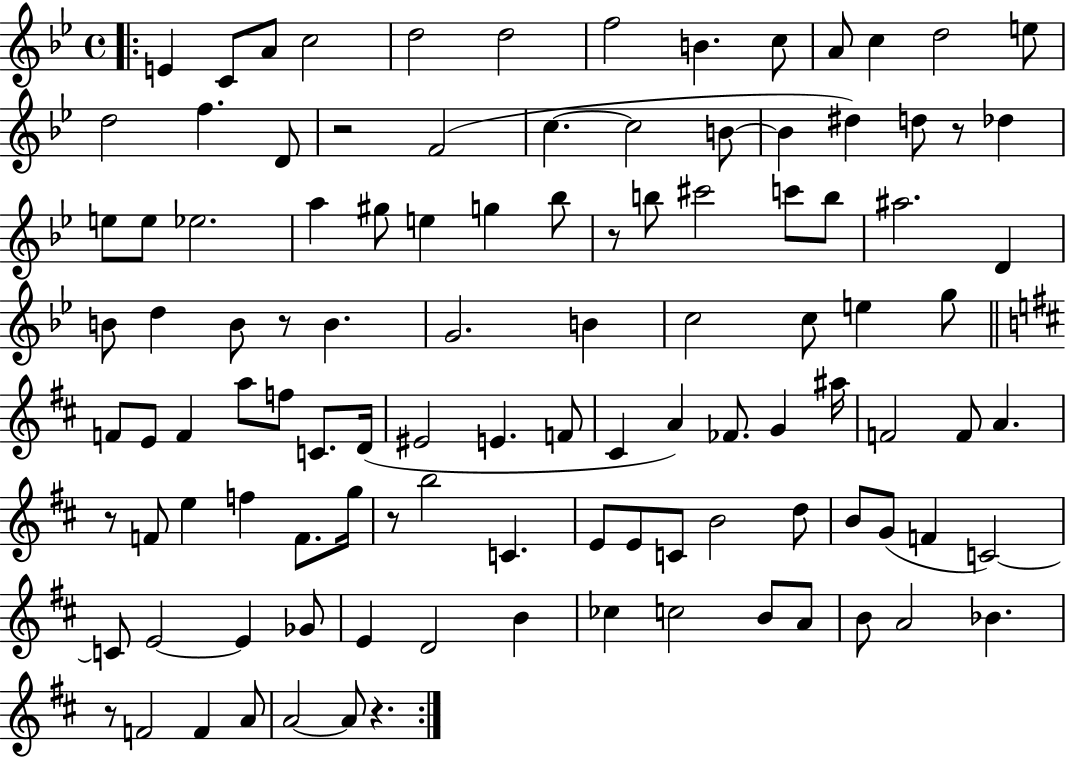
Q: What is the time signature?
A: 4/4